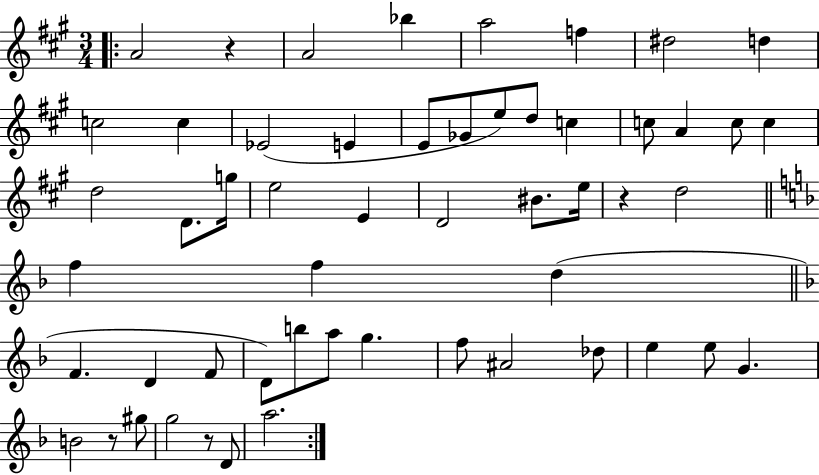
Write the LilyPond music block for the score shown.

{
  \clef treble
  \numericTimeSignature
  \time 3/4
  \key a \major
  \repeat volta 2 { \bar ".|:" a'2 r4 | a'2 bes''4 | a''2 f''4 | dis''2 d''4 | \break c''2 c''4 | ees'2( e'4 | e'8 ges'8 e''8) d''8 c''4 | c''8 a'4 c''8 c''4 | \break d''2 d'8. g''16 | e''2 e'4 | d'2 bis'8. e''16 | r4 d''2 | \break \bar "||" \break \key d \minor f''4 f''4 d''4( | \bar "||" \break \key f \major f'4. d'4 f'8 | d'8) b''8 a''8 g''4. | f''8 ais'2 des''8 | e''4 e''8 g'4. | \break b'2 r8 gis''8 | g''2 r8 d'8 | a''2. | }
}